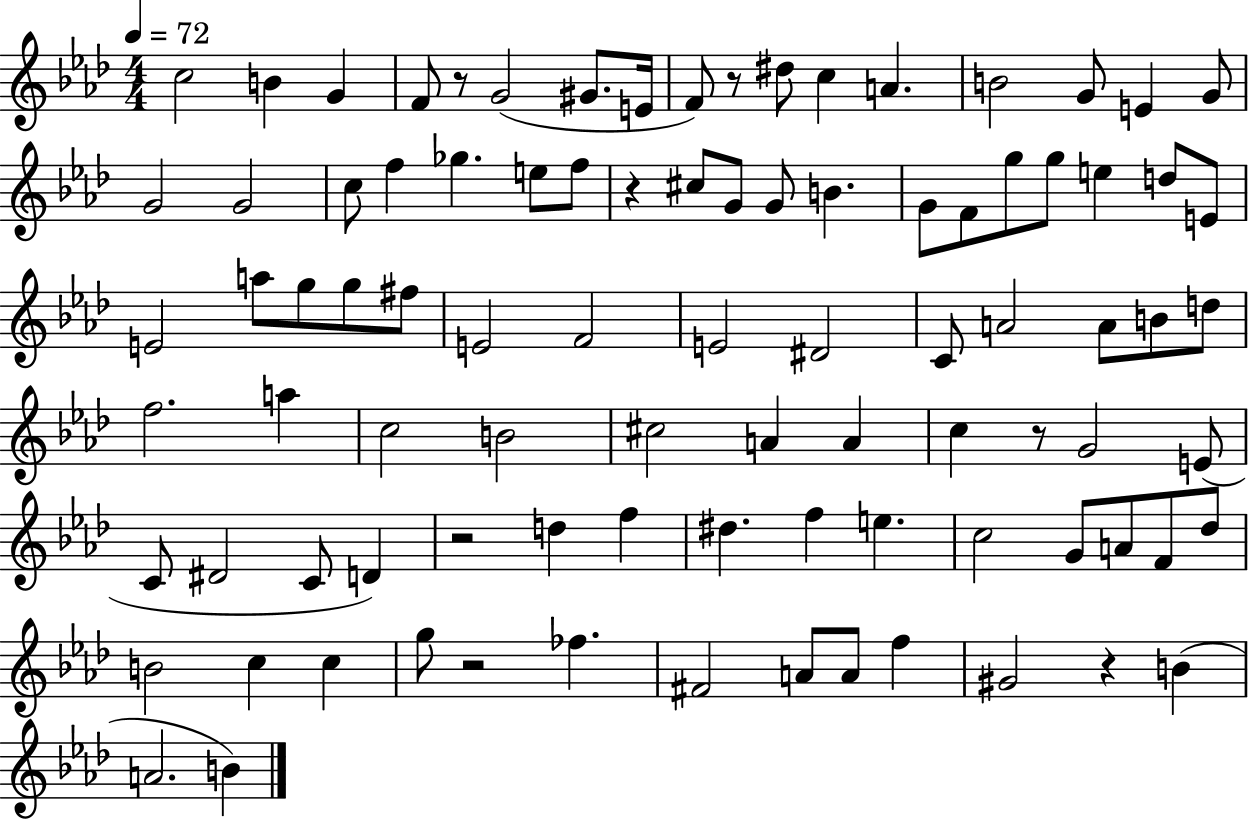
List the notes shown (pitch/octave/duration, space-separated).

C5/h B4/q G4/q F4/e R/e G4/h G#4/e. E4/s F4/e R/e D#5/e C5/q A4/q. B4/h G4/e E4/q G4/e G4/h G4/h C5/e F5/q Gb5/q. E5/e F5/e R/q C#5/e G4/e G4/e B4/q. G4/e F4/e G5/e G5/e E5/q D5/e E4/e E4/h A5/e G5/e G5/e F#5/e E4/h F4/h E4/h D#4/h C4/e A4/h A4/e B4/e D5/e F5/h. A5/q C5/h B4/h C#5/h A4/q A4/q C5/q R/e G4/h E4/e C4/e D#4/h C4/e D4/q R/h D5/q F5/q D#5/q. F5/q E5/q. C5/h G4/e A4/e F4/e Db5/e B4/h C5/q C5/q G5/e R/h Fb5/q. F#4/h A4/e A4/e F5/q G#4/h R/q B4/q A4/h. B4/q